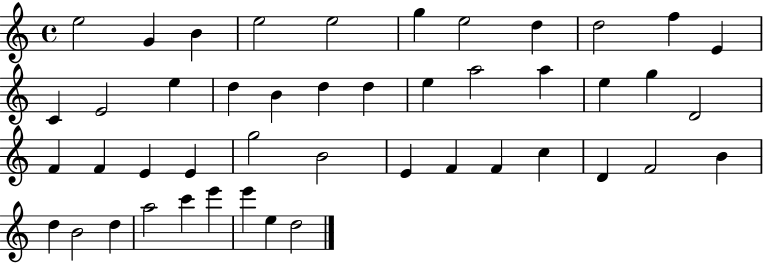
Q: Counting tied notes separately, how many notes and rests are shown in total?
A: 46